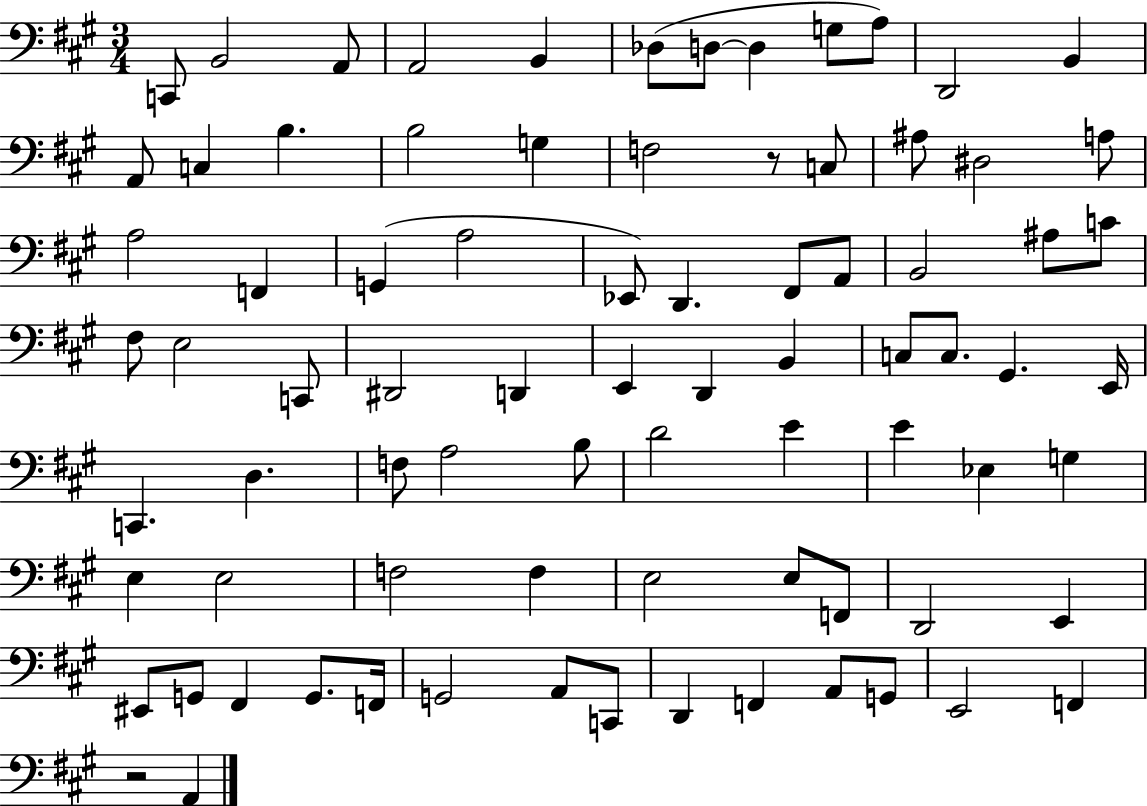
C2/e B2/h A2/e A2/h B2/q Db3/e D3/e D3/q G3/e A3/e D2/h B2/q A2/e C3/q B3/q. B3/h G3/q F3/h R/e C3/e A#3/e D#3/h A3/e A3/h F2/q G2/q A3/h Eb2/e D2/q. F#2/e A2/e B2/h A#3/e C4/e F#3/e E3/h C2/e D#2/h D2/q E2/q D2/q B2/q C3/e C3/e. G#2/q. E2/s C2/q. D3/q. F3/e A3/h B3/e D4/h E4/q E4/q Eb3/q G3/q E3/q E3/h F3/h F3/q E3/h E3/e F2/e D2/h E2/q E#2/e G2/e F#2/q G2/e. F2/s G2/h A2/e C2/e D2/q F2/q A2/e G2/e E2/h F2/q R/h A2/q